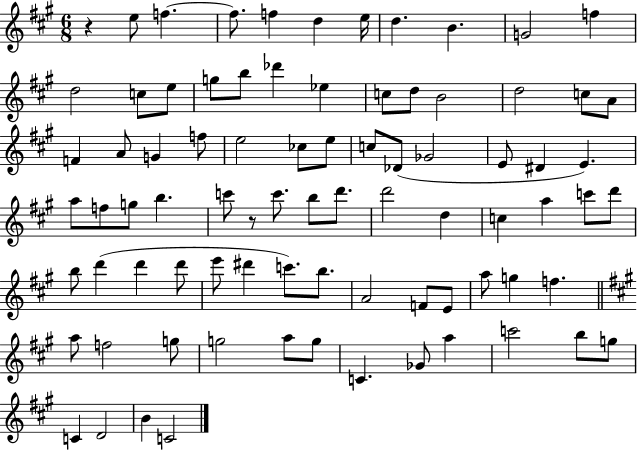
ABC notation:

X:1
T:
M:6/8
L:1/8
K:A
z2 e =f3- | =f3/2 =f2 d2 e/2 | d3 B3 | =G4 =f2 |
d4 =c e | =g b _d'2 _e2 | =c d B4 | d4 =c A |
=F2 A =G2 =f | e4 _c e | =c (_D _G4 | E ^D2 E3) |
a =f =g b3 | =c' z =c'3/2 b d'3/2 | d'4 d2 | =c2 a2 =c' d' |
b (d'2 d'2 d' | e' ^d'2 =c'3/2) b3/2 | A4 =F E | a =g2 =f3 ||
K:A
a =f4 =g | =g4 a =g | =C3 _G a2 | =c'4 b =g |
=C2 D4 | B2 =C4 |]